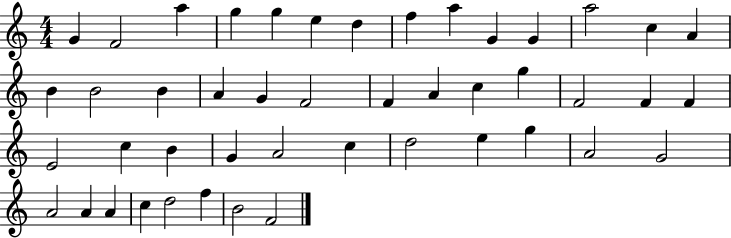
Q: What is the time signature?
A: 4/4